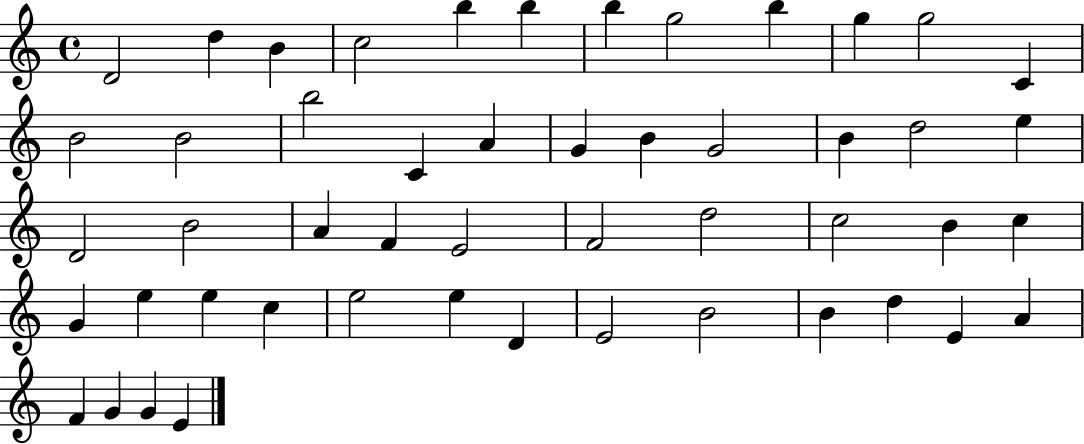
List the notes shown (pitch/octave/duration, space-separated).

D4/h D5/q B4/q C5/h B5/q B5/q B5/q G5/h B5/q G5/q G5/h C4/q B4/h B4/h B5/h C4/q A4/q G4/q B4/q G4/h B4/q D5/h E5/q D4/h B4/h A4/q F4/q E4/h F4/h D5/h C5/h B4/q C5/q G4/q E5/q E5/q C5/q E5/h E5/q D4/q E4/h B4/h B4/q D5/q E4/q A4/q F4/q G4/q G4/q E4/q